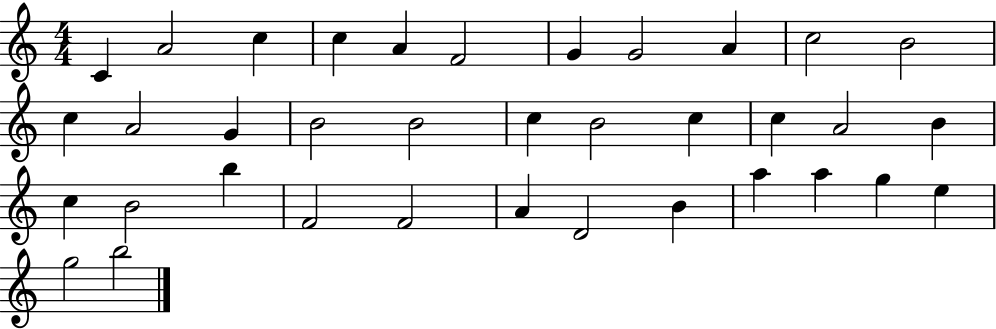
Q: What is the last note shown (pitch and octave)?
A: B5